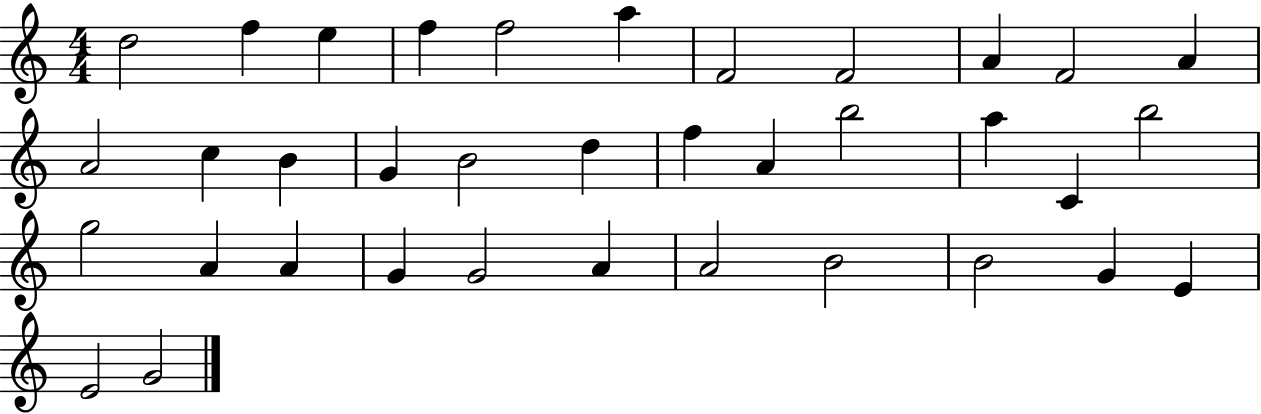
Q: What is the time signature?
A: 4/4